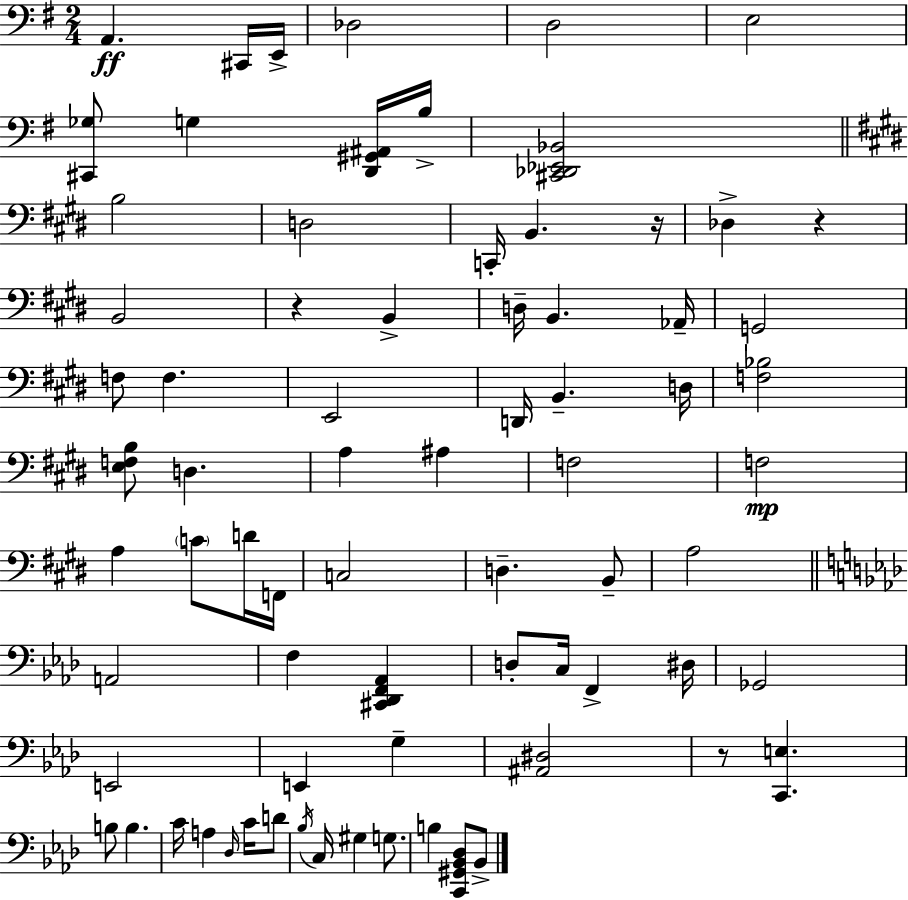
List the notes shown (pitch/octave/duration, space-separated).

A2/q. C#2/s E2/s Db3/h D3/h E3/h [C#2,Gb3]/e G3/q [D2,G#2,A#2]/s B3/s [C#2,Db2,Eb2,Bb2]/h B3/h D3/h C2/s B2/q. R/s Db3/q R/q B2/h R/q B2/q D3/s B2/q. Ab2/s G2/h F3/e F3/q. E2/h D2/s B2/q. D3/s [F3,Bb3]/h [E3,F3,B3]/e D3/q. A3/q A#3/q F3/h F3/h A3/q C4/e D4/s F2/s C3/h D3/q. B2/e A3/h A2/h F3/q [C#2,Db2,F2,Ab2]/q D3/e C3/s F2/q D#3/s Gb2/h E2/h E2/q G3/q [A#2,D#3]/h R/e [C2,E3]/q. B3/e B3/q. C4/s A3/q {Db3/s} C4/s D4/e {Bb3/s} C3/s G#3/q G3/e. B3/q [C2,G#2,Bb2,Db3]/e Bb2/e